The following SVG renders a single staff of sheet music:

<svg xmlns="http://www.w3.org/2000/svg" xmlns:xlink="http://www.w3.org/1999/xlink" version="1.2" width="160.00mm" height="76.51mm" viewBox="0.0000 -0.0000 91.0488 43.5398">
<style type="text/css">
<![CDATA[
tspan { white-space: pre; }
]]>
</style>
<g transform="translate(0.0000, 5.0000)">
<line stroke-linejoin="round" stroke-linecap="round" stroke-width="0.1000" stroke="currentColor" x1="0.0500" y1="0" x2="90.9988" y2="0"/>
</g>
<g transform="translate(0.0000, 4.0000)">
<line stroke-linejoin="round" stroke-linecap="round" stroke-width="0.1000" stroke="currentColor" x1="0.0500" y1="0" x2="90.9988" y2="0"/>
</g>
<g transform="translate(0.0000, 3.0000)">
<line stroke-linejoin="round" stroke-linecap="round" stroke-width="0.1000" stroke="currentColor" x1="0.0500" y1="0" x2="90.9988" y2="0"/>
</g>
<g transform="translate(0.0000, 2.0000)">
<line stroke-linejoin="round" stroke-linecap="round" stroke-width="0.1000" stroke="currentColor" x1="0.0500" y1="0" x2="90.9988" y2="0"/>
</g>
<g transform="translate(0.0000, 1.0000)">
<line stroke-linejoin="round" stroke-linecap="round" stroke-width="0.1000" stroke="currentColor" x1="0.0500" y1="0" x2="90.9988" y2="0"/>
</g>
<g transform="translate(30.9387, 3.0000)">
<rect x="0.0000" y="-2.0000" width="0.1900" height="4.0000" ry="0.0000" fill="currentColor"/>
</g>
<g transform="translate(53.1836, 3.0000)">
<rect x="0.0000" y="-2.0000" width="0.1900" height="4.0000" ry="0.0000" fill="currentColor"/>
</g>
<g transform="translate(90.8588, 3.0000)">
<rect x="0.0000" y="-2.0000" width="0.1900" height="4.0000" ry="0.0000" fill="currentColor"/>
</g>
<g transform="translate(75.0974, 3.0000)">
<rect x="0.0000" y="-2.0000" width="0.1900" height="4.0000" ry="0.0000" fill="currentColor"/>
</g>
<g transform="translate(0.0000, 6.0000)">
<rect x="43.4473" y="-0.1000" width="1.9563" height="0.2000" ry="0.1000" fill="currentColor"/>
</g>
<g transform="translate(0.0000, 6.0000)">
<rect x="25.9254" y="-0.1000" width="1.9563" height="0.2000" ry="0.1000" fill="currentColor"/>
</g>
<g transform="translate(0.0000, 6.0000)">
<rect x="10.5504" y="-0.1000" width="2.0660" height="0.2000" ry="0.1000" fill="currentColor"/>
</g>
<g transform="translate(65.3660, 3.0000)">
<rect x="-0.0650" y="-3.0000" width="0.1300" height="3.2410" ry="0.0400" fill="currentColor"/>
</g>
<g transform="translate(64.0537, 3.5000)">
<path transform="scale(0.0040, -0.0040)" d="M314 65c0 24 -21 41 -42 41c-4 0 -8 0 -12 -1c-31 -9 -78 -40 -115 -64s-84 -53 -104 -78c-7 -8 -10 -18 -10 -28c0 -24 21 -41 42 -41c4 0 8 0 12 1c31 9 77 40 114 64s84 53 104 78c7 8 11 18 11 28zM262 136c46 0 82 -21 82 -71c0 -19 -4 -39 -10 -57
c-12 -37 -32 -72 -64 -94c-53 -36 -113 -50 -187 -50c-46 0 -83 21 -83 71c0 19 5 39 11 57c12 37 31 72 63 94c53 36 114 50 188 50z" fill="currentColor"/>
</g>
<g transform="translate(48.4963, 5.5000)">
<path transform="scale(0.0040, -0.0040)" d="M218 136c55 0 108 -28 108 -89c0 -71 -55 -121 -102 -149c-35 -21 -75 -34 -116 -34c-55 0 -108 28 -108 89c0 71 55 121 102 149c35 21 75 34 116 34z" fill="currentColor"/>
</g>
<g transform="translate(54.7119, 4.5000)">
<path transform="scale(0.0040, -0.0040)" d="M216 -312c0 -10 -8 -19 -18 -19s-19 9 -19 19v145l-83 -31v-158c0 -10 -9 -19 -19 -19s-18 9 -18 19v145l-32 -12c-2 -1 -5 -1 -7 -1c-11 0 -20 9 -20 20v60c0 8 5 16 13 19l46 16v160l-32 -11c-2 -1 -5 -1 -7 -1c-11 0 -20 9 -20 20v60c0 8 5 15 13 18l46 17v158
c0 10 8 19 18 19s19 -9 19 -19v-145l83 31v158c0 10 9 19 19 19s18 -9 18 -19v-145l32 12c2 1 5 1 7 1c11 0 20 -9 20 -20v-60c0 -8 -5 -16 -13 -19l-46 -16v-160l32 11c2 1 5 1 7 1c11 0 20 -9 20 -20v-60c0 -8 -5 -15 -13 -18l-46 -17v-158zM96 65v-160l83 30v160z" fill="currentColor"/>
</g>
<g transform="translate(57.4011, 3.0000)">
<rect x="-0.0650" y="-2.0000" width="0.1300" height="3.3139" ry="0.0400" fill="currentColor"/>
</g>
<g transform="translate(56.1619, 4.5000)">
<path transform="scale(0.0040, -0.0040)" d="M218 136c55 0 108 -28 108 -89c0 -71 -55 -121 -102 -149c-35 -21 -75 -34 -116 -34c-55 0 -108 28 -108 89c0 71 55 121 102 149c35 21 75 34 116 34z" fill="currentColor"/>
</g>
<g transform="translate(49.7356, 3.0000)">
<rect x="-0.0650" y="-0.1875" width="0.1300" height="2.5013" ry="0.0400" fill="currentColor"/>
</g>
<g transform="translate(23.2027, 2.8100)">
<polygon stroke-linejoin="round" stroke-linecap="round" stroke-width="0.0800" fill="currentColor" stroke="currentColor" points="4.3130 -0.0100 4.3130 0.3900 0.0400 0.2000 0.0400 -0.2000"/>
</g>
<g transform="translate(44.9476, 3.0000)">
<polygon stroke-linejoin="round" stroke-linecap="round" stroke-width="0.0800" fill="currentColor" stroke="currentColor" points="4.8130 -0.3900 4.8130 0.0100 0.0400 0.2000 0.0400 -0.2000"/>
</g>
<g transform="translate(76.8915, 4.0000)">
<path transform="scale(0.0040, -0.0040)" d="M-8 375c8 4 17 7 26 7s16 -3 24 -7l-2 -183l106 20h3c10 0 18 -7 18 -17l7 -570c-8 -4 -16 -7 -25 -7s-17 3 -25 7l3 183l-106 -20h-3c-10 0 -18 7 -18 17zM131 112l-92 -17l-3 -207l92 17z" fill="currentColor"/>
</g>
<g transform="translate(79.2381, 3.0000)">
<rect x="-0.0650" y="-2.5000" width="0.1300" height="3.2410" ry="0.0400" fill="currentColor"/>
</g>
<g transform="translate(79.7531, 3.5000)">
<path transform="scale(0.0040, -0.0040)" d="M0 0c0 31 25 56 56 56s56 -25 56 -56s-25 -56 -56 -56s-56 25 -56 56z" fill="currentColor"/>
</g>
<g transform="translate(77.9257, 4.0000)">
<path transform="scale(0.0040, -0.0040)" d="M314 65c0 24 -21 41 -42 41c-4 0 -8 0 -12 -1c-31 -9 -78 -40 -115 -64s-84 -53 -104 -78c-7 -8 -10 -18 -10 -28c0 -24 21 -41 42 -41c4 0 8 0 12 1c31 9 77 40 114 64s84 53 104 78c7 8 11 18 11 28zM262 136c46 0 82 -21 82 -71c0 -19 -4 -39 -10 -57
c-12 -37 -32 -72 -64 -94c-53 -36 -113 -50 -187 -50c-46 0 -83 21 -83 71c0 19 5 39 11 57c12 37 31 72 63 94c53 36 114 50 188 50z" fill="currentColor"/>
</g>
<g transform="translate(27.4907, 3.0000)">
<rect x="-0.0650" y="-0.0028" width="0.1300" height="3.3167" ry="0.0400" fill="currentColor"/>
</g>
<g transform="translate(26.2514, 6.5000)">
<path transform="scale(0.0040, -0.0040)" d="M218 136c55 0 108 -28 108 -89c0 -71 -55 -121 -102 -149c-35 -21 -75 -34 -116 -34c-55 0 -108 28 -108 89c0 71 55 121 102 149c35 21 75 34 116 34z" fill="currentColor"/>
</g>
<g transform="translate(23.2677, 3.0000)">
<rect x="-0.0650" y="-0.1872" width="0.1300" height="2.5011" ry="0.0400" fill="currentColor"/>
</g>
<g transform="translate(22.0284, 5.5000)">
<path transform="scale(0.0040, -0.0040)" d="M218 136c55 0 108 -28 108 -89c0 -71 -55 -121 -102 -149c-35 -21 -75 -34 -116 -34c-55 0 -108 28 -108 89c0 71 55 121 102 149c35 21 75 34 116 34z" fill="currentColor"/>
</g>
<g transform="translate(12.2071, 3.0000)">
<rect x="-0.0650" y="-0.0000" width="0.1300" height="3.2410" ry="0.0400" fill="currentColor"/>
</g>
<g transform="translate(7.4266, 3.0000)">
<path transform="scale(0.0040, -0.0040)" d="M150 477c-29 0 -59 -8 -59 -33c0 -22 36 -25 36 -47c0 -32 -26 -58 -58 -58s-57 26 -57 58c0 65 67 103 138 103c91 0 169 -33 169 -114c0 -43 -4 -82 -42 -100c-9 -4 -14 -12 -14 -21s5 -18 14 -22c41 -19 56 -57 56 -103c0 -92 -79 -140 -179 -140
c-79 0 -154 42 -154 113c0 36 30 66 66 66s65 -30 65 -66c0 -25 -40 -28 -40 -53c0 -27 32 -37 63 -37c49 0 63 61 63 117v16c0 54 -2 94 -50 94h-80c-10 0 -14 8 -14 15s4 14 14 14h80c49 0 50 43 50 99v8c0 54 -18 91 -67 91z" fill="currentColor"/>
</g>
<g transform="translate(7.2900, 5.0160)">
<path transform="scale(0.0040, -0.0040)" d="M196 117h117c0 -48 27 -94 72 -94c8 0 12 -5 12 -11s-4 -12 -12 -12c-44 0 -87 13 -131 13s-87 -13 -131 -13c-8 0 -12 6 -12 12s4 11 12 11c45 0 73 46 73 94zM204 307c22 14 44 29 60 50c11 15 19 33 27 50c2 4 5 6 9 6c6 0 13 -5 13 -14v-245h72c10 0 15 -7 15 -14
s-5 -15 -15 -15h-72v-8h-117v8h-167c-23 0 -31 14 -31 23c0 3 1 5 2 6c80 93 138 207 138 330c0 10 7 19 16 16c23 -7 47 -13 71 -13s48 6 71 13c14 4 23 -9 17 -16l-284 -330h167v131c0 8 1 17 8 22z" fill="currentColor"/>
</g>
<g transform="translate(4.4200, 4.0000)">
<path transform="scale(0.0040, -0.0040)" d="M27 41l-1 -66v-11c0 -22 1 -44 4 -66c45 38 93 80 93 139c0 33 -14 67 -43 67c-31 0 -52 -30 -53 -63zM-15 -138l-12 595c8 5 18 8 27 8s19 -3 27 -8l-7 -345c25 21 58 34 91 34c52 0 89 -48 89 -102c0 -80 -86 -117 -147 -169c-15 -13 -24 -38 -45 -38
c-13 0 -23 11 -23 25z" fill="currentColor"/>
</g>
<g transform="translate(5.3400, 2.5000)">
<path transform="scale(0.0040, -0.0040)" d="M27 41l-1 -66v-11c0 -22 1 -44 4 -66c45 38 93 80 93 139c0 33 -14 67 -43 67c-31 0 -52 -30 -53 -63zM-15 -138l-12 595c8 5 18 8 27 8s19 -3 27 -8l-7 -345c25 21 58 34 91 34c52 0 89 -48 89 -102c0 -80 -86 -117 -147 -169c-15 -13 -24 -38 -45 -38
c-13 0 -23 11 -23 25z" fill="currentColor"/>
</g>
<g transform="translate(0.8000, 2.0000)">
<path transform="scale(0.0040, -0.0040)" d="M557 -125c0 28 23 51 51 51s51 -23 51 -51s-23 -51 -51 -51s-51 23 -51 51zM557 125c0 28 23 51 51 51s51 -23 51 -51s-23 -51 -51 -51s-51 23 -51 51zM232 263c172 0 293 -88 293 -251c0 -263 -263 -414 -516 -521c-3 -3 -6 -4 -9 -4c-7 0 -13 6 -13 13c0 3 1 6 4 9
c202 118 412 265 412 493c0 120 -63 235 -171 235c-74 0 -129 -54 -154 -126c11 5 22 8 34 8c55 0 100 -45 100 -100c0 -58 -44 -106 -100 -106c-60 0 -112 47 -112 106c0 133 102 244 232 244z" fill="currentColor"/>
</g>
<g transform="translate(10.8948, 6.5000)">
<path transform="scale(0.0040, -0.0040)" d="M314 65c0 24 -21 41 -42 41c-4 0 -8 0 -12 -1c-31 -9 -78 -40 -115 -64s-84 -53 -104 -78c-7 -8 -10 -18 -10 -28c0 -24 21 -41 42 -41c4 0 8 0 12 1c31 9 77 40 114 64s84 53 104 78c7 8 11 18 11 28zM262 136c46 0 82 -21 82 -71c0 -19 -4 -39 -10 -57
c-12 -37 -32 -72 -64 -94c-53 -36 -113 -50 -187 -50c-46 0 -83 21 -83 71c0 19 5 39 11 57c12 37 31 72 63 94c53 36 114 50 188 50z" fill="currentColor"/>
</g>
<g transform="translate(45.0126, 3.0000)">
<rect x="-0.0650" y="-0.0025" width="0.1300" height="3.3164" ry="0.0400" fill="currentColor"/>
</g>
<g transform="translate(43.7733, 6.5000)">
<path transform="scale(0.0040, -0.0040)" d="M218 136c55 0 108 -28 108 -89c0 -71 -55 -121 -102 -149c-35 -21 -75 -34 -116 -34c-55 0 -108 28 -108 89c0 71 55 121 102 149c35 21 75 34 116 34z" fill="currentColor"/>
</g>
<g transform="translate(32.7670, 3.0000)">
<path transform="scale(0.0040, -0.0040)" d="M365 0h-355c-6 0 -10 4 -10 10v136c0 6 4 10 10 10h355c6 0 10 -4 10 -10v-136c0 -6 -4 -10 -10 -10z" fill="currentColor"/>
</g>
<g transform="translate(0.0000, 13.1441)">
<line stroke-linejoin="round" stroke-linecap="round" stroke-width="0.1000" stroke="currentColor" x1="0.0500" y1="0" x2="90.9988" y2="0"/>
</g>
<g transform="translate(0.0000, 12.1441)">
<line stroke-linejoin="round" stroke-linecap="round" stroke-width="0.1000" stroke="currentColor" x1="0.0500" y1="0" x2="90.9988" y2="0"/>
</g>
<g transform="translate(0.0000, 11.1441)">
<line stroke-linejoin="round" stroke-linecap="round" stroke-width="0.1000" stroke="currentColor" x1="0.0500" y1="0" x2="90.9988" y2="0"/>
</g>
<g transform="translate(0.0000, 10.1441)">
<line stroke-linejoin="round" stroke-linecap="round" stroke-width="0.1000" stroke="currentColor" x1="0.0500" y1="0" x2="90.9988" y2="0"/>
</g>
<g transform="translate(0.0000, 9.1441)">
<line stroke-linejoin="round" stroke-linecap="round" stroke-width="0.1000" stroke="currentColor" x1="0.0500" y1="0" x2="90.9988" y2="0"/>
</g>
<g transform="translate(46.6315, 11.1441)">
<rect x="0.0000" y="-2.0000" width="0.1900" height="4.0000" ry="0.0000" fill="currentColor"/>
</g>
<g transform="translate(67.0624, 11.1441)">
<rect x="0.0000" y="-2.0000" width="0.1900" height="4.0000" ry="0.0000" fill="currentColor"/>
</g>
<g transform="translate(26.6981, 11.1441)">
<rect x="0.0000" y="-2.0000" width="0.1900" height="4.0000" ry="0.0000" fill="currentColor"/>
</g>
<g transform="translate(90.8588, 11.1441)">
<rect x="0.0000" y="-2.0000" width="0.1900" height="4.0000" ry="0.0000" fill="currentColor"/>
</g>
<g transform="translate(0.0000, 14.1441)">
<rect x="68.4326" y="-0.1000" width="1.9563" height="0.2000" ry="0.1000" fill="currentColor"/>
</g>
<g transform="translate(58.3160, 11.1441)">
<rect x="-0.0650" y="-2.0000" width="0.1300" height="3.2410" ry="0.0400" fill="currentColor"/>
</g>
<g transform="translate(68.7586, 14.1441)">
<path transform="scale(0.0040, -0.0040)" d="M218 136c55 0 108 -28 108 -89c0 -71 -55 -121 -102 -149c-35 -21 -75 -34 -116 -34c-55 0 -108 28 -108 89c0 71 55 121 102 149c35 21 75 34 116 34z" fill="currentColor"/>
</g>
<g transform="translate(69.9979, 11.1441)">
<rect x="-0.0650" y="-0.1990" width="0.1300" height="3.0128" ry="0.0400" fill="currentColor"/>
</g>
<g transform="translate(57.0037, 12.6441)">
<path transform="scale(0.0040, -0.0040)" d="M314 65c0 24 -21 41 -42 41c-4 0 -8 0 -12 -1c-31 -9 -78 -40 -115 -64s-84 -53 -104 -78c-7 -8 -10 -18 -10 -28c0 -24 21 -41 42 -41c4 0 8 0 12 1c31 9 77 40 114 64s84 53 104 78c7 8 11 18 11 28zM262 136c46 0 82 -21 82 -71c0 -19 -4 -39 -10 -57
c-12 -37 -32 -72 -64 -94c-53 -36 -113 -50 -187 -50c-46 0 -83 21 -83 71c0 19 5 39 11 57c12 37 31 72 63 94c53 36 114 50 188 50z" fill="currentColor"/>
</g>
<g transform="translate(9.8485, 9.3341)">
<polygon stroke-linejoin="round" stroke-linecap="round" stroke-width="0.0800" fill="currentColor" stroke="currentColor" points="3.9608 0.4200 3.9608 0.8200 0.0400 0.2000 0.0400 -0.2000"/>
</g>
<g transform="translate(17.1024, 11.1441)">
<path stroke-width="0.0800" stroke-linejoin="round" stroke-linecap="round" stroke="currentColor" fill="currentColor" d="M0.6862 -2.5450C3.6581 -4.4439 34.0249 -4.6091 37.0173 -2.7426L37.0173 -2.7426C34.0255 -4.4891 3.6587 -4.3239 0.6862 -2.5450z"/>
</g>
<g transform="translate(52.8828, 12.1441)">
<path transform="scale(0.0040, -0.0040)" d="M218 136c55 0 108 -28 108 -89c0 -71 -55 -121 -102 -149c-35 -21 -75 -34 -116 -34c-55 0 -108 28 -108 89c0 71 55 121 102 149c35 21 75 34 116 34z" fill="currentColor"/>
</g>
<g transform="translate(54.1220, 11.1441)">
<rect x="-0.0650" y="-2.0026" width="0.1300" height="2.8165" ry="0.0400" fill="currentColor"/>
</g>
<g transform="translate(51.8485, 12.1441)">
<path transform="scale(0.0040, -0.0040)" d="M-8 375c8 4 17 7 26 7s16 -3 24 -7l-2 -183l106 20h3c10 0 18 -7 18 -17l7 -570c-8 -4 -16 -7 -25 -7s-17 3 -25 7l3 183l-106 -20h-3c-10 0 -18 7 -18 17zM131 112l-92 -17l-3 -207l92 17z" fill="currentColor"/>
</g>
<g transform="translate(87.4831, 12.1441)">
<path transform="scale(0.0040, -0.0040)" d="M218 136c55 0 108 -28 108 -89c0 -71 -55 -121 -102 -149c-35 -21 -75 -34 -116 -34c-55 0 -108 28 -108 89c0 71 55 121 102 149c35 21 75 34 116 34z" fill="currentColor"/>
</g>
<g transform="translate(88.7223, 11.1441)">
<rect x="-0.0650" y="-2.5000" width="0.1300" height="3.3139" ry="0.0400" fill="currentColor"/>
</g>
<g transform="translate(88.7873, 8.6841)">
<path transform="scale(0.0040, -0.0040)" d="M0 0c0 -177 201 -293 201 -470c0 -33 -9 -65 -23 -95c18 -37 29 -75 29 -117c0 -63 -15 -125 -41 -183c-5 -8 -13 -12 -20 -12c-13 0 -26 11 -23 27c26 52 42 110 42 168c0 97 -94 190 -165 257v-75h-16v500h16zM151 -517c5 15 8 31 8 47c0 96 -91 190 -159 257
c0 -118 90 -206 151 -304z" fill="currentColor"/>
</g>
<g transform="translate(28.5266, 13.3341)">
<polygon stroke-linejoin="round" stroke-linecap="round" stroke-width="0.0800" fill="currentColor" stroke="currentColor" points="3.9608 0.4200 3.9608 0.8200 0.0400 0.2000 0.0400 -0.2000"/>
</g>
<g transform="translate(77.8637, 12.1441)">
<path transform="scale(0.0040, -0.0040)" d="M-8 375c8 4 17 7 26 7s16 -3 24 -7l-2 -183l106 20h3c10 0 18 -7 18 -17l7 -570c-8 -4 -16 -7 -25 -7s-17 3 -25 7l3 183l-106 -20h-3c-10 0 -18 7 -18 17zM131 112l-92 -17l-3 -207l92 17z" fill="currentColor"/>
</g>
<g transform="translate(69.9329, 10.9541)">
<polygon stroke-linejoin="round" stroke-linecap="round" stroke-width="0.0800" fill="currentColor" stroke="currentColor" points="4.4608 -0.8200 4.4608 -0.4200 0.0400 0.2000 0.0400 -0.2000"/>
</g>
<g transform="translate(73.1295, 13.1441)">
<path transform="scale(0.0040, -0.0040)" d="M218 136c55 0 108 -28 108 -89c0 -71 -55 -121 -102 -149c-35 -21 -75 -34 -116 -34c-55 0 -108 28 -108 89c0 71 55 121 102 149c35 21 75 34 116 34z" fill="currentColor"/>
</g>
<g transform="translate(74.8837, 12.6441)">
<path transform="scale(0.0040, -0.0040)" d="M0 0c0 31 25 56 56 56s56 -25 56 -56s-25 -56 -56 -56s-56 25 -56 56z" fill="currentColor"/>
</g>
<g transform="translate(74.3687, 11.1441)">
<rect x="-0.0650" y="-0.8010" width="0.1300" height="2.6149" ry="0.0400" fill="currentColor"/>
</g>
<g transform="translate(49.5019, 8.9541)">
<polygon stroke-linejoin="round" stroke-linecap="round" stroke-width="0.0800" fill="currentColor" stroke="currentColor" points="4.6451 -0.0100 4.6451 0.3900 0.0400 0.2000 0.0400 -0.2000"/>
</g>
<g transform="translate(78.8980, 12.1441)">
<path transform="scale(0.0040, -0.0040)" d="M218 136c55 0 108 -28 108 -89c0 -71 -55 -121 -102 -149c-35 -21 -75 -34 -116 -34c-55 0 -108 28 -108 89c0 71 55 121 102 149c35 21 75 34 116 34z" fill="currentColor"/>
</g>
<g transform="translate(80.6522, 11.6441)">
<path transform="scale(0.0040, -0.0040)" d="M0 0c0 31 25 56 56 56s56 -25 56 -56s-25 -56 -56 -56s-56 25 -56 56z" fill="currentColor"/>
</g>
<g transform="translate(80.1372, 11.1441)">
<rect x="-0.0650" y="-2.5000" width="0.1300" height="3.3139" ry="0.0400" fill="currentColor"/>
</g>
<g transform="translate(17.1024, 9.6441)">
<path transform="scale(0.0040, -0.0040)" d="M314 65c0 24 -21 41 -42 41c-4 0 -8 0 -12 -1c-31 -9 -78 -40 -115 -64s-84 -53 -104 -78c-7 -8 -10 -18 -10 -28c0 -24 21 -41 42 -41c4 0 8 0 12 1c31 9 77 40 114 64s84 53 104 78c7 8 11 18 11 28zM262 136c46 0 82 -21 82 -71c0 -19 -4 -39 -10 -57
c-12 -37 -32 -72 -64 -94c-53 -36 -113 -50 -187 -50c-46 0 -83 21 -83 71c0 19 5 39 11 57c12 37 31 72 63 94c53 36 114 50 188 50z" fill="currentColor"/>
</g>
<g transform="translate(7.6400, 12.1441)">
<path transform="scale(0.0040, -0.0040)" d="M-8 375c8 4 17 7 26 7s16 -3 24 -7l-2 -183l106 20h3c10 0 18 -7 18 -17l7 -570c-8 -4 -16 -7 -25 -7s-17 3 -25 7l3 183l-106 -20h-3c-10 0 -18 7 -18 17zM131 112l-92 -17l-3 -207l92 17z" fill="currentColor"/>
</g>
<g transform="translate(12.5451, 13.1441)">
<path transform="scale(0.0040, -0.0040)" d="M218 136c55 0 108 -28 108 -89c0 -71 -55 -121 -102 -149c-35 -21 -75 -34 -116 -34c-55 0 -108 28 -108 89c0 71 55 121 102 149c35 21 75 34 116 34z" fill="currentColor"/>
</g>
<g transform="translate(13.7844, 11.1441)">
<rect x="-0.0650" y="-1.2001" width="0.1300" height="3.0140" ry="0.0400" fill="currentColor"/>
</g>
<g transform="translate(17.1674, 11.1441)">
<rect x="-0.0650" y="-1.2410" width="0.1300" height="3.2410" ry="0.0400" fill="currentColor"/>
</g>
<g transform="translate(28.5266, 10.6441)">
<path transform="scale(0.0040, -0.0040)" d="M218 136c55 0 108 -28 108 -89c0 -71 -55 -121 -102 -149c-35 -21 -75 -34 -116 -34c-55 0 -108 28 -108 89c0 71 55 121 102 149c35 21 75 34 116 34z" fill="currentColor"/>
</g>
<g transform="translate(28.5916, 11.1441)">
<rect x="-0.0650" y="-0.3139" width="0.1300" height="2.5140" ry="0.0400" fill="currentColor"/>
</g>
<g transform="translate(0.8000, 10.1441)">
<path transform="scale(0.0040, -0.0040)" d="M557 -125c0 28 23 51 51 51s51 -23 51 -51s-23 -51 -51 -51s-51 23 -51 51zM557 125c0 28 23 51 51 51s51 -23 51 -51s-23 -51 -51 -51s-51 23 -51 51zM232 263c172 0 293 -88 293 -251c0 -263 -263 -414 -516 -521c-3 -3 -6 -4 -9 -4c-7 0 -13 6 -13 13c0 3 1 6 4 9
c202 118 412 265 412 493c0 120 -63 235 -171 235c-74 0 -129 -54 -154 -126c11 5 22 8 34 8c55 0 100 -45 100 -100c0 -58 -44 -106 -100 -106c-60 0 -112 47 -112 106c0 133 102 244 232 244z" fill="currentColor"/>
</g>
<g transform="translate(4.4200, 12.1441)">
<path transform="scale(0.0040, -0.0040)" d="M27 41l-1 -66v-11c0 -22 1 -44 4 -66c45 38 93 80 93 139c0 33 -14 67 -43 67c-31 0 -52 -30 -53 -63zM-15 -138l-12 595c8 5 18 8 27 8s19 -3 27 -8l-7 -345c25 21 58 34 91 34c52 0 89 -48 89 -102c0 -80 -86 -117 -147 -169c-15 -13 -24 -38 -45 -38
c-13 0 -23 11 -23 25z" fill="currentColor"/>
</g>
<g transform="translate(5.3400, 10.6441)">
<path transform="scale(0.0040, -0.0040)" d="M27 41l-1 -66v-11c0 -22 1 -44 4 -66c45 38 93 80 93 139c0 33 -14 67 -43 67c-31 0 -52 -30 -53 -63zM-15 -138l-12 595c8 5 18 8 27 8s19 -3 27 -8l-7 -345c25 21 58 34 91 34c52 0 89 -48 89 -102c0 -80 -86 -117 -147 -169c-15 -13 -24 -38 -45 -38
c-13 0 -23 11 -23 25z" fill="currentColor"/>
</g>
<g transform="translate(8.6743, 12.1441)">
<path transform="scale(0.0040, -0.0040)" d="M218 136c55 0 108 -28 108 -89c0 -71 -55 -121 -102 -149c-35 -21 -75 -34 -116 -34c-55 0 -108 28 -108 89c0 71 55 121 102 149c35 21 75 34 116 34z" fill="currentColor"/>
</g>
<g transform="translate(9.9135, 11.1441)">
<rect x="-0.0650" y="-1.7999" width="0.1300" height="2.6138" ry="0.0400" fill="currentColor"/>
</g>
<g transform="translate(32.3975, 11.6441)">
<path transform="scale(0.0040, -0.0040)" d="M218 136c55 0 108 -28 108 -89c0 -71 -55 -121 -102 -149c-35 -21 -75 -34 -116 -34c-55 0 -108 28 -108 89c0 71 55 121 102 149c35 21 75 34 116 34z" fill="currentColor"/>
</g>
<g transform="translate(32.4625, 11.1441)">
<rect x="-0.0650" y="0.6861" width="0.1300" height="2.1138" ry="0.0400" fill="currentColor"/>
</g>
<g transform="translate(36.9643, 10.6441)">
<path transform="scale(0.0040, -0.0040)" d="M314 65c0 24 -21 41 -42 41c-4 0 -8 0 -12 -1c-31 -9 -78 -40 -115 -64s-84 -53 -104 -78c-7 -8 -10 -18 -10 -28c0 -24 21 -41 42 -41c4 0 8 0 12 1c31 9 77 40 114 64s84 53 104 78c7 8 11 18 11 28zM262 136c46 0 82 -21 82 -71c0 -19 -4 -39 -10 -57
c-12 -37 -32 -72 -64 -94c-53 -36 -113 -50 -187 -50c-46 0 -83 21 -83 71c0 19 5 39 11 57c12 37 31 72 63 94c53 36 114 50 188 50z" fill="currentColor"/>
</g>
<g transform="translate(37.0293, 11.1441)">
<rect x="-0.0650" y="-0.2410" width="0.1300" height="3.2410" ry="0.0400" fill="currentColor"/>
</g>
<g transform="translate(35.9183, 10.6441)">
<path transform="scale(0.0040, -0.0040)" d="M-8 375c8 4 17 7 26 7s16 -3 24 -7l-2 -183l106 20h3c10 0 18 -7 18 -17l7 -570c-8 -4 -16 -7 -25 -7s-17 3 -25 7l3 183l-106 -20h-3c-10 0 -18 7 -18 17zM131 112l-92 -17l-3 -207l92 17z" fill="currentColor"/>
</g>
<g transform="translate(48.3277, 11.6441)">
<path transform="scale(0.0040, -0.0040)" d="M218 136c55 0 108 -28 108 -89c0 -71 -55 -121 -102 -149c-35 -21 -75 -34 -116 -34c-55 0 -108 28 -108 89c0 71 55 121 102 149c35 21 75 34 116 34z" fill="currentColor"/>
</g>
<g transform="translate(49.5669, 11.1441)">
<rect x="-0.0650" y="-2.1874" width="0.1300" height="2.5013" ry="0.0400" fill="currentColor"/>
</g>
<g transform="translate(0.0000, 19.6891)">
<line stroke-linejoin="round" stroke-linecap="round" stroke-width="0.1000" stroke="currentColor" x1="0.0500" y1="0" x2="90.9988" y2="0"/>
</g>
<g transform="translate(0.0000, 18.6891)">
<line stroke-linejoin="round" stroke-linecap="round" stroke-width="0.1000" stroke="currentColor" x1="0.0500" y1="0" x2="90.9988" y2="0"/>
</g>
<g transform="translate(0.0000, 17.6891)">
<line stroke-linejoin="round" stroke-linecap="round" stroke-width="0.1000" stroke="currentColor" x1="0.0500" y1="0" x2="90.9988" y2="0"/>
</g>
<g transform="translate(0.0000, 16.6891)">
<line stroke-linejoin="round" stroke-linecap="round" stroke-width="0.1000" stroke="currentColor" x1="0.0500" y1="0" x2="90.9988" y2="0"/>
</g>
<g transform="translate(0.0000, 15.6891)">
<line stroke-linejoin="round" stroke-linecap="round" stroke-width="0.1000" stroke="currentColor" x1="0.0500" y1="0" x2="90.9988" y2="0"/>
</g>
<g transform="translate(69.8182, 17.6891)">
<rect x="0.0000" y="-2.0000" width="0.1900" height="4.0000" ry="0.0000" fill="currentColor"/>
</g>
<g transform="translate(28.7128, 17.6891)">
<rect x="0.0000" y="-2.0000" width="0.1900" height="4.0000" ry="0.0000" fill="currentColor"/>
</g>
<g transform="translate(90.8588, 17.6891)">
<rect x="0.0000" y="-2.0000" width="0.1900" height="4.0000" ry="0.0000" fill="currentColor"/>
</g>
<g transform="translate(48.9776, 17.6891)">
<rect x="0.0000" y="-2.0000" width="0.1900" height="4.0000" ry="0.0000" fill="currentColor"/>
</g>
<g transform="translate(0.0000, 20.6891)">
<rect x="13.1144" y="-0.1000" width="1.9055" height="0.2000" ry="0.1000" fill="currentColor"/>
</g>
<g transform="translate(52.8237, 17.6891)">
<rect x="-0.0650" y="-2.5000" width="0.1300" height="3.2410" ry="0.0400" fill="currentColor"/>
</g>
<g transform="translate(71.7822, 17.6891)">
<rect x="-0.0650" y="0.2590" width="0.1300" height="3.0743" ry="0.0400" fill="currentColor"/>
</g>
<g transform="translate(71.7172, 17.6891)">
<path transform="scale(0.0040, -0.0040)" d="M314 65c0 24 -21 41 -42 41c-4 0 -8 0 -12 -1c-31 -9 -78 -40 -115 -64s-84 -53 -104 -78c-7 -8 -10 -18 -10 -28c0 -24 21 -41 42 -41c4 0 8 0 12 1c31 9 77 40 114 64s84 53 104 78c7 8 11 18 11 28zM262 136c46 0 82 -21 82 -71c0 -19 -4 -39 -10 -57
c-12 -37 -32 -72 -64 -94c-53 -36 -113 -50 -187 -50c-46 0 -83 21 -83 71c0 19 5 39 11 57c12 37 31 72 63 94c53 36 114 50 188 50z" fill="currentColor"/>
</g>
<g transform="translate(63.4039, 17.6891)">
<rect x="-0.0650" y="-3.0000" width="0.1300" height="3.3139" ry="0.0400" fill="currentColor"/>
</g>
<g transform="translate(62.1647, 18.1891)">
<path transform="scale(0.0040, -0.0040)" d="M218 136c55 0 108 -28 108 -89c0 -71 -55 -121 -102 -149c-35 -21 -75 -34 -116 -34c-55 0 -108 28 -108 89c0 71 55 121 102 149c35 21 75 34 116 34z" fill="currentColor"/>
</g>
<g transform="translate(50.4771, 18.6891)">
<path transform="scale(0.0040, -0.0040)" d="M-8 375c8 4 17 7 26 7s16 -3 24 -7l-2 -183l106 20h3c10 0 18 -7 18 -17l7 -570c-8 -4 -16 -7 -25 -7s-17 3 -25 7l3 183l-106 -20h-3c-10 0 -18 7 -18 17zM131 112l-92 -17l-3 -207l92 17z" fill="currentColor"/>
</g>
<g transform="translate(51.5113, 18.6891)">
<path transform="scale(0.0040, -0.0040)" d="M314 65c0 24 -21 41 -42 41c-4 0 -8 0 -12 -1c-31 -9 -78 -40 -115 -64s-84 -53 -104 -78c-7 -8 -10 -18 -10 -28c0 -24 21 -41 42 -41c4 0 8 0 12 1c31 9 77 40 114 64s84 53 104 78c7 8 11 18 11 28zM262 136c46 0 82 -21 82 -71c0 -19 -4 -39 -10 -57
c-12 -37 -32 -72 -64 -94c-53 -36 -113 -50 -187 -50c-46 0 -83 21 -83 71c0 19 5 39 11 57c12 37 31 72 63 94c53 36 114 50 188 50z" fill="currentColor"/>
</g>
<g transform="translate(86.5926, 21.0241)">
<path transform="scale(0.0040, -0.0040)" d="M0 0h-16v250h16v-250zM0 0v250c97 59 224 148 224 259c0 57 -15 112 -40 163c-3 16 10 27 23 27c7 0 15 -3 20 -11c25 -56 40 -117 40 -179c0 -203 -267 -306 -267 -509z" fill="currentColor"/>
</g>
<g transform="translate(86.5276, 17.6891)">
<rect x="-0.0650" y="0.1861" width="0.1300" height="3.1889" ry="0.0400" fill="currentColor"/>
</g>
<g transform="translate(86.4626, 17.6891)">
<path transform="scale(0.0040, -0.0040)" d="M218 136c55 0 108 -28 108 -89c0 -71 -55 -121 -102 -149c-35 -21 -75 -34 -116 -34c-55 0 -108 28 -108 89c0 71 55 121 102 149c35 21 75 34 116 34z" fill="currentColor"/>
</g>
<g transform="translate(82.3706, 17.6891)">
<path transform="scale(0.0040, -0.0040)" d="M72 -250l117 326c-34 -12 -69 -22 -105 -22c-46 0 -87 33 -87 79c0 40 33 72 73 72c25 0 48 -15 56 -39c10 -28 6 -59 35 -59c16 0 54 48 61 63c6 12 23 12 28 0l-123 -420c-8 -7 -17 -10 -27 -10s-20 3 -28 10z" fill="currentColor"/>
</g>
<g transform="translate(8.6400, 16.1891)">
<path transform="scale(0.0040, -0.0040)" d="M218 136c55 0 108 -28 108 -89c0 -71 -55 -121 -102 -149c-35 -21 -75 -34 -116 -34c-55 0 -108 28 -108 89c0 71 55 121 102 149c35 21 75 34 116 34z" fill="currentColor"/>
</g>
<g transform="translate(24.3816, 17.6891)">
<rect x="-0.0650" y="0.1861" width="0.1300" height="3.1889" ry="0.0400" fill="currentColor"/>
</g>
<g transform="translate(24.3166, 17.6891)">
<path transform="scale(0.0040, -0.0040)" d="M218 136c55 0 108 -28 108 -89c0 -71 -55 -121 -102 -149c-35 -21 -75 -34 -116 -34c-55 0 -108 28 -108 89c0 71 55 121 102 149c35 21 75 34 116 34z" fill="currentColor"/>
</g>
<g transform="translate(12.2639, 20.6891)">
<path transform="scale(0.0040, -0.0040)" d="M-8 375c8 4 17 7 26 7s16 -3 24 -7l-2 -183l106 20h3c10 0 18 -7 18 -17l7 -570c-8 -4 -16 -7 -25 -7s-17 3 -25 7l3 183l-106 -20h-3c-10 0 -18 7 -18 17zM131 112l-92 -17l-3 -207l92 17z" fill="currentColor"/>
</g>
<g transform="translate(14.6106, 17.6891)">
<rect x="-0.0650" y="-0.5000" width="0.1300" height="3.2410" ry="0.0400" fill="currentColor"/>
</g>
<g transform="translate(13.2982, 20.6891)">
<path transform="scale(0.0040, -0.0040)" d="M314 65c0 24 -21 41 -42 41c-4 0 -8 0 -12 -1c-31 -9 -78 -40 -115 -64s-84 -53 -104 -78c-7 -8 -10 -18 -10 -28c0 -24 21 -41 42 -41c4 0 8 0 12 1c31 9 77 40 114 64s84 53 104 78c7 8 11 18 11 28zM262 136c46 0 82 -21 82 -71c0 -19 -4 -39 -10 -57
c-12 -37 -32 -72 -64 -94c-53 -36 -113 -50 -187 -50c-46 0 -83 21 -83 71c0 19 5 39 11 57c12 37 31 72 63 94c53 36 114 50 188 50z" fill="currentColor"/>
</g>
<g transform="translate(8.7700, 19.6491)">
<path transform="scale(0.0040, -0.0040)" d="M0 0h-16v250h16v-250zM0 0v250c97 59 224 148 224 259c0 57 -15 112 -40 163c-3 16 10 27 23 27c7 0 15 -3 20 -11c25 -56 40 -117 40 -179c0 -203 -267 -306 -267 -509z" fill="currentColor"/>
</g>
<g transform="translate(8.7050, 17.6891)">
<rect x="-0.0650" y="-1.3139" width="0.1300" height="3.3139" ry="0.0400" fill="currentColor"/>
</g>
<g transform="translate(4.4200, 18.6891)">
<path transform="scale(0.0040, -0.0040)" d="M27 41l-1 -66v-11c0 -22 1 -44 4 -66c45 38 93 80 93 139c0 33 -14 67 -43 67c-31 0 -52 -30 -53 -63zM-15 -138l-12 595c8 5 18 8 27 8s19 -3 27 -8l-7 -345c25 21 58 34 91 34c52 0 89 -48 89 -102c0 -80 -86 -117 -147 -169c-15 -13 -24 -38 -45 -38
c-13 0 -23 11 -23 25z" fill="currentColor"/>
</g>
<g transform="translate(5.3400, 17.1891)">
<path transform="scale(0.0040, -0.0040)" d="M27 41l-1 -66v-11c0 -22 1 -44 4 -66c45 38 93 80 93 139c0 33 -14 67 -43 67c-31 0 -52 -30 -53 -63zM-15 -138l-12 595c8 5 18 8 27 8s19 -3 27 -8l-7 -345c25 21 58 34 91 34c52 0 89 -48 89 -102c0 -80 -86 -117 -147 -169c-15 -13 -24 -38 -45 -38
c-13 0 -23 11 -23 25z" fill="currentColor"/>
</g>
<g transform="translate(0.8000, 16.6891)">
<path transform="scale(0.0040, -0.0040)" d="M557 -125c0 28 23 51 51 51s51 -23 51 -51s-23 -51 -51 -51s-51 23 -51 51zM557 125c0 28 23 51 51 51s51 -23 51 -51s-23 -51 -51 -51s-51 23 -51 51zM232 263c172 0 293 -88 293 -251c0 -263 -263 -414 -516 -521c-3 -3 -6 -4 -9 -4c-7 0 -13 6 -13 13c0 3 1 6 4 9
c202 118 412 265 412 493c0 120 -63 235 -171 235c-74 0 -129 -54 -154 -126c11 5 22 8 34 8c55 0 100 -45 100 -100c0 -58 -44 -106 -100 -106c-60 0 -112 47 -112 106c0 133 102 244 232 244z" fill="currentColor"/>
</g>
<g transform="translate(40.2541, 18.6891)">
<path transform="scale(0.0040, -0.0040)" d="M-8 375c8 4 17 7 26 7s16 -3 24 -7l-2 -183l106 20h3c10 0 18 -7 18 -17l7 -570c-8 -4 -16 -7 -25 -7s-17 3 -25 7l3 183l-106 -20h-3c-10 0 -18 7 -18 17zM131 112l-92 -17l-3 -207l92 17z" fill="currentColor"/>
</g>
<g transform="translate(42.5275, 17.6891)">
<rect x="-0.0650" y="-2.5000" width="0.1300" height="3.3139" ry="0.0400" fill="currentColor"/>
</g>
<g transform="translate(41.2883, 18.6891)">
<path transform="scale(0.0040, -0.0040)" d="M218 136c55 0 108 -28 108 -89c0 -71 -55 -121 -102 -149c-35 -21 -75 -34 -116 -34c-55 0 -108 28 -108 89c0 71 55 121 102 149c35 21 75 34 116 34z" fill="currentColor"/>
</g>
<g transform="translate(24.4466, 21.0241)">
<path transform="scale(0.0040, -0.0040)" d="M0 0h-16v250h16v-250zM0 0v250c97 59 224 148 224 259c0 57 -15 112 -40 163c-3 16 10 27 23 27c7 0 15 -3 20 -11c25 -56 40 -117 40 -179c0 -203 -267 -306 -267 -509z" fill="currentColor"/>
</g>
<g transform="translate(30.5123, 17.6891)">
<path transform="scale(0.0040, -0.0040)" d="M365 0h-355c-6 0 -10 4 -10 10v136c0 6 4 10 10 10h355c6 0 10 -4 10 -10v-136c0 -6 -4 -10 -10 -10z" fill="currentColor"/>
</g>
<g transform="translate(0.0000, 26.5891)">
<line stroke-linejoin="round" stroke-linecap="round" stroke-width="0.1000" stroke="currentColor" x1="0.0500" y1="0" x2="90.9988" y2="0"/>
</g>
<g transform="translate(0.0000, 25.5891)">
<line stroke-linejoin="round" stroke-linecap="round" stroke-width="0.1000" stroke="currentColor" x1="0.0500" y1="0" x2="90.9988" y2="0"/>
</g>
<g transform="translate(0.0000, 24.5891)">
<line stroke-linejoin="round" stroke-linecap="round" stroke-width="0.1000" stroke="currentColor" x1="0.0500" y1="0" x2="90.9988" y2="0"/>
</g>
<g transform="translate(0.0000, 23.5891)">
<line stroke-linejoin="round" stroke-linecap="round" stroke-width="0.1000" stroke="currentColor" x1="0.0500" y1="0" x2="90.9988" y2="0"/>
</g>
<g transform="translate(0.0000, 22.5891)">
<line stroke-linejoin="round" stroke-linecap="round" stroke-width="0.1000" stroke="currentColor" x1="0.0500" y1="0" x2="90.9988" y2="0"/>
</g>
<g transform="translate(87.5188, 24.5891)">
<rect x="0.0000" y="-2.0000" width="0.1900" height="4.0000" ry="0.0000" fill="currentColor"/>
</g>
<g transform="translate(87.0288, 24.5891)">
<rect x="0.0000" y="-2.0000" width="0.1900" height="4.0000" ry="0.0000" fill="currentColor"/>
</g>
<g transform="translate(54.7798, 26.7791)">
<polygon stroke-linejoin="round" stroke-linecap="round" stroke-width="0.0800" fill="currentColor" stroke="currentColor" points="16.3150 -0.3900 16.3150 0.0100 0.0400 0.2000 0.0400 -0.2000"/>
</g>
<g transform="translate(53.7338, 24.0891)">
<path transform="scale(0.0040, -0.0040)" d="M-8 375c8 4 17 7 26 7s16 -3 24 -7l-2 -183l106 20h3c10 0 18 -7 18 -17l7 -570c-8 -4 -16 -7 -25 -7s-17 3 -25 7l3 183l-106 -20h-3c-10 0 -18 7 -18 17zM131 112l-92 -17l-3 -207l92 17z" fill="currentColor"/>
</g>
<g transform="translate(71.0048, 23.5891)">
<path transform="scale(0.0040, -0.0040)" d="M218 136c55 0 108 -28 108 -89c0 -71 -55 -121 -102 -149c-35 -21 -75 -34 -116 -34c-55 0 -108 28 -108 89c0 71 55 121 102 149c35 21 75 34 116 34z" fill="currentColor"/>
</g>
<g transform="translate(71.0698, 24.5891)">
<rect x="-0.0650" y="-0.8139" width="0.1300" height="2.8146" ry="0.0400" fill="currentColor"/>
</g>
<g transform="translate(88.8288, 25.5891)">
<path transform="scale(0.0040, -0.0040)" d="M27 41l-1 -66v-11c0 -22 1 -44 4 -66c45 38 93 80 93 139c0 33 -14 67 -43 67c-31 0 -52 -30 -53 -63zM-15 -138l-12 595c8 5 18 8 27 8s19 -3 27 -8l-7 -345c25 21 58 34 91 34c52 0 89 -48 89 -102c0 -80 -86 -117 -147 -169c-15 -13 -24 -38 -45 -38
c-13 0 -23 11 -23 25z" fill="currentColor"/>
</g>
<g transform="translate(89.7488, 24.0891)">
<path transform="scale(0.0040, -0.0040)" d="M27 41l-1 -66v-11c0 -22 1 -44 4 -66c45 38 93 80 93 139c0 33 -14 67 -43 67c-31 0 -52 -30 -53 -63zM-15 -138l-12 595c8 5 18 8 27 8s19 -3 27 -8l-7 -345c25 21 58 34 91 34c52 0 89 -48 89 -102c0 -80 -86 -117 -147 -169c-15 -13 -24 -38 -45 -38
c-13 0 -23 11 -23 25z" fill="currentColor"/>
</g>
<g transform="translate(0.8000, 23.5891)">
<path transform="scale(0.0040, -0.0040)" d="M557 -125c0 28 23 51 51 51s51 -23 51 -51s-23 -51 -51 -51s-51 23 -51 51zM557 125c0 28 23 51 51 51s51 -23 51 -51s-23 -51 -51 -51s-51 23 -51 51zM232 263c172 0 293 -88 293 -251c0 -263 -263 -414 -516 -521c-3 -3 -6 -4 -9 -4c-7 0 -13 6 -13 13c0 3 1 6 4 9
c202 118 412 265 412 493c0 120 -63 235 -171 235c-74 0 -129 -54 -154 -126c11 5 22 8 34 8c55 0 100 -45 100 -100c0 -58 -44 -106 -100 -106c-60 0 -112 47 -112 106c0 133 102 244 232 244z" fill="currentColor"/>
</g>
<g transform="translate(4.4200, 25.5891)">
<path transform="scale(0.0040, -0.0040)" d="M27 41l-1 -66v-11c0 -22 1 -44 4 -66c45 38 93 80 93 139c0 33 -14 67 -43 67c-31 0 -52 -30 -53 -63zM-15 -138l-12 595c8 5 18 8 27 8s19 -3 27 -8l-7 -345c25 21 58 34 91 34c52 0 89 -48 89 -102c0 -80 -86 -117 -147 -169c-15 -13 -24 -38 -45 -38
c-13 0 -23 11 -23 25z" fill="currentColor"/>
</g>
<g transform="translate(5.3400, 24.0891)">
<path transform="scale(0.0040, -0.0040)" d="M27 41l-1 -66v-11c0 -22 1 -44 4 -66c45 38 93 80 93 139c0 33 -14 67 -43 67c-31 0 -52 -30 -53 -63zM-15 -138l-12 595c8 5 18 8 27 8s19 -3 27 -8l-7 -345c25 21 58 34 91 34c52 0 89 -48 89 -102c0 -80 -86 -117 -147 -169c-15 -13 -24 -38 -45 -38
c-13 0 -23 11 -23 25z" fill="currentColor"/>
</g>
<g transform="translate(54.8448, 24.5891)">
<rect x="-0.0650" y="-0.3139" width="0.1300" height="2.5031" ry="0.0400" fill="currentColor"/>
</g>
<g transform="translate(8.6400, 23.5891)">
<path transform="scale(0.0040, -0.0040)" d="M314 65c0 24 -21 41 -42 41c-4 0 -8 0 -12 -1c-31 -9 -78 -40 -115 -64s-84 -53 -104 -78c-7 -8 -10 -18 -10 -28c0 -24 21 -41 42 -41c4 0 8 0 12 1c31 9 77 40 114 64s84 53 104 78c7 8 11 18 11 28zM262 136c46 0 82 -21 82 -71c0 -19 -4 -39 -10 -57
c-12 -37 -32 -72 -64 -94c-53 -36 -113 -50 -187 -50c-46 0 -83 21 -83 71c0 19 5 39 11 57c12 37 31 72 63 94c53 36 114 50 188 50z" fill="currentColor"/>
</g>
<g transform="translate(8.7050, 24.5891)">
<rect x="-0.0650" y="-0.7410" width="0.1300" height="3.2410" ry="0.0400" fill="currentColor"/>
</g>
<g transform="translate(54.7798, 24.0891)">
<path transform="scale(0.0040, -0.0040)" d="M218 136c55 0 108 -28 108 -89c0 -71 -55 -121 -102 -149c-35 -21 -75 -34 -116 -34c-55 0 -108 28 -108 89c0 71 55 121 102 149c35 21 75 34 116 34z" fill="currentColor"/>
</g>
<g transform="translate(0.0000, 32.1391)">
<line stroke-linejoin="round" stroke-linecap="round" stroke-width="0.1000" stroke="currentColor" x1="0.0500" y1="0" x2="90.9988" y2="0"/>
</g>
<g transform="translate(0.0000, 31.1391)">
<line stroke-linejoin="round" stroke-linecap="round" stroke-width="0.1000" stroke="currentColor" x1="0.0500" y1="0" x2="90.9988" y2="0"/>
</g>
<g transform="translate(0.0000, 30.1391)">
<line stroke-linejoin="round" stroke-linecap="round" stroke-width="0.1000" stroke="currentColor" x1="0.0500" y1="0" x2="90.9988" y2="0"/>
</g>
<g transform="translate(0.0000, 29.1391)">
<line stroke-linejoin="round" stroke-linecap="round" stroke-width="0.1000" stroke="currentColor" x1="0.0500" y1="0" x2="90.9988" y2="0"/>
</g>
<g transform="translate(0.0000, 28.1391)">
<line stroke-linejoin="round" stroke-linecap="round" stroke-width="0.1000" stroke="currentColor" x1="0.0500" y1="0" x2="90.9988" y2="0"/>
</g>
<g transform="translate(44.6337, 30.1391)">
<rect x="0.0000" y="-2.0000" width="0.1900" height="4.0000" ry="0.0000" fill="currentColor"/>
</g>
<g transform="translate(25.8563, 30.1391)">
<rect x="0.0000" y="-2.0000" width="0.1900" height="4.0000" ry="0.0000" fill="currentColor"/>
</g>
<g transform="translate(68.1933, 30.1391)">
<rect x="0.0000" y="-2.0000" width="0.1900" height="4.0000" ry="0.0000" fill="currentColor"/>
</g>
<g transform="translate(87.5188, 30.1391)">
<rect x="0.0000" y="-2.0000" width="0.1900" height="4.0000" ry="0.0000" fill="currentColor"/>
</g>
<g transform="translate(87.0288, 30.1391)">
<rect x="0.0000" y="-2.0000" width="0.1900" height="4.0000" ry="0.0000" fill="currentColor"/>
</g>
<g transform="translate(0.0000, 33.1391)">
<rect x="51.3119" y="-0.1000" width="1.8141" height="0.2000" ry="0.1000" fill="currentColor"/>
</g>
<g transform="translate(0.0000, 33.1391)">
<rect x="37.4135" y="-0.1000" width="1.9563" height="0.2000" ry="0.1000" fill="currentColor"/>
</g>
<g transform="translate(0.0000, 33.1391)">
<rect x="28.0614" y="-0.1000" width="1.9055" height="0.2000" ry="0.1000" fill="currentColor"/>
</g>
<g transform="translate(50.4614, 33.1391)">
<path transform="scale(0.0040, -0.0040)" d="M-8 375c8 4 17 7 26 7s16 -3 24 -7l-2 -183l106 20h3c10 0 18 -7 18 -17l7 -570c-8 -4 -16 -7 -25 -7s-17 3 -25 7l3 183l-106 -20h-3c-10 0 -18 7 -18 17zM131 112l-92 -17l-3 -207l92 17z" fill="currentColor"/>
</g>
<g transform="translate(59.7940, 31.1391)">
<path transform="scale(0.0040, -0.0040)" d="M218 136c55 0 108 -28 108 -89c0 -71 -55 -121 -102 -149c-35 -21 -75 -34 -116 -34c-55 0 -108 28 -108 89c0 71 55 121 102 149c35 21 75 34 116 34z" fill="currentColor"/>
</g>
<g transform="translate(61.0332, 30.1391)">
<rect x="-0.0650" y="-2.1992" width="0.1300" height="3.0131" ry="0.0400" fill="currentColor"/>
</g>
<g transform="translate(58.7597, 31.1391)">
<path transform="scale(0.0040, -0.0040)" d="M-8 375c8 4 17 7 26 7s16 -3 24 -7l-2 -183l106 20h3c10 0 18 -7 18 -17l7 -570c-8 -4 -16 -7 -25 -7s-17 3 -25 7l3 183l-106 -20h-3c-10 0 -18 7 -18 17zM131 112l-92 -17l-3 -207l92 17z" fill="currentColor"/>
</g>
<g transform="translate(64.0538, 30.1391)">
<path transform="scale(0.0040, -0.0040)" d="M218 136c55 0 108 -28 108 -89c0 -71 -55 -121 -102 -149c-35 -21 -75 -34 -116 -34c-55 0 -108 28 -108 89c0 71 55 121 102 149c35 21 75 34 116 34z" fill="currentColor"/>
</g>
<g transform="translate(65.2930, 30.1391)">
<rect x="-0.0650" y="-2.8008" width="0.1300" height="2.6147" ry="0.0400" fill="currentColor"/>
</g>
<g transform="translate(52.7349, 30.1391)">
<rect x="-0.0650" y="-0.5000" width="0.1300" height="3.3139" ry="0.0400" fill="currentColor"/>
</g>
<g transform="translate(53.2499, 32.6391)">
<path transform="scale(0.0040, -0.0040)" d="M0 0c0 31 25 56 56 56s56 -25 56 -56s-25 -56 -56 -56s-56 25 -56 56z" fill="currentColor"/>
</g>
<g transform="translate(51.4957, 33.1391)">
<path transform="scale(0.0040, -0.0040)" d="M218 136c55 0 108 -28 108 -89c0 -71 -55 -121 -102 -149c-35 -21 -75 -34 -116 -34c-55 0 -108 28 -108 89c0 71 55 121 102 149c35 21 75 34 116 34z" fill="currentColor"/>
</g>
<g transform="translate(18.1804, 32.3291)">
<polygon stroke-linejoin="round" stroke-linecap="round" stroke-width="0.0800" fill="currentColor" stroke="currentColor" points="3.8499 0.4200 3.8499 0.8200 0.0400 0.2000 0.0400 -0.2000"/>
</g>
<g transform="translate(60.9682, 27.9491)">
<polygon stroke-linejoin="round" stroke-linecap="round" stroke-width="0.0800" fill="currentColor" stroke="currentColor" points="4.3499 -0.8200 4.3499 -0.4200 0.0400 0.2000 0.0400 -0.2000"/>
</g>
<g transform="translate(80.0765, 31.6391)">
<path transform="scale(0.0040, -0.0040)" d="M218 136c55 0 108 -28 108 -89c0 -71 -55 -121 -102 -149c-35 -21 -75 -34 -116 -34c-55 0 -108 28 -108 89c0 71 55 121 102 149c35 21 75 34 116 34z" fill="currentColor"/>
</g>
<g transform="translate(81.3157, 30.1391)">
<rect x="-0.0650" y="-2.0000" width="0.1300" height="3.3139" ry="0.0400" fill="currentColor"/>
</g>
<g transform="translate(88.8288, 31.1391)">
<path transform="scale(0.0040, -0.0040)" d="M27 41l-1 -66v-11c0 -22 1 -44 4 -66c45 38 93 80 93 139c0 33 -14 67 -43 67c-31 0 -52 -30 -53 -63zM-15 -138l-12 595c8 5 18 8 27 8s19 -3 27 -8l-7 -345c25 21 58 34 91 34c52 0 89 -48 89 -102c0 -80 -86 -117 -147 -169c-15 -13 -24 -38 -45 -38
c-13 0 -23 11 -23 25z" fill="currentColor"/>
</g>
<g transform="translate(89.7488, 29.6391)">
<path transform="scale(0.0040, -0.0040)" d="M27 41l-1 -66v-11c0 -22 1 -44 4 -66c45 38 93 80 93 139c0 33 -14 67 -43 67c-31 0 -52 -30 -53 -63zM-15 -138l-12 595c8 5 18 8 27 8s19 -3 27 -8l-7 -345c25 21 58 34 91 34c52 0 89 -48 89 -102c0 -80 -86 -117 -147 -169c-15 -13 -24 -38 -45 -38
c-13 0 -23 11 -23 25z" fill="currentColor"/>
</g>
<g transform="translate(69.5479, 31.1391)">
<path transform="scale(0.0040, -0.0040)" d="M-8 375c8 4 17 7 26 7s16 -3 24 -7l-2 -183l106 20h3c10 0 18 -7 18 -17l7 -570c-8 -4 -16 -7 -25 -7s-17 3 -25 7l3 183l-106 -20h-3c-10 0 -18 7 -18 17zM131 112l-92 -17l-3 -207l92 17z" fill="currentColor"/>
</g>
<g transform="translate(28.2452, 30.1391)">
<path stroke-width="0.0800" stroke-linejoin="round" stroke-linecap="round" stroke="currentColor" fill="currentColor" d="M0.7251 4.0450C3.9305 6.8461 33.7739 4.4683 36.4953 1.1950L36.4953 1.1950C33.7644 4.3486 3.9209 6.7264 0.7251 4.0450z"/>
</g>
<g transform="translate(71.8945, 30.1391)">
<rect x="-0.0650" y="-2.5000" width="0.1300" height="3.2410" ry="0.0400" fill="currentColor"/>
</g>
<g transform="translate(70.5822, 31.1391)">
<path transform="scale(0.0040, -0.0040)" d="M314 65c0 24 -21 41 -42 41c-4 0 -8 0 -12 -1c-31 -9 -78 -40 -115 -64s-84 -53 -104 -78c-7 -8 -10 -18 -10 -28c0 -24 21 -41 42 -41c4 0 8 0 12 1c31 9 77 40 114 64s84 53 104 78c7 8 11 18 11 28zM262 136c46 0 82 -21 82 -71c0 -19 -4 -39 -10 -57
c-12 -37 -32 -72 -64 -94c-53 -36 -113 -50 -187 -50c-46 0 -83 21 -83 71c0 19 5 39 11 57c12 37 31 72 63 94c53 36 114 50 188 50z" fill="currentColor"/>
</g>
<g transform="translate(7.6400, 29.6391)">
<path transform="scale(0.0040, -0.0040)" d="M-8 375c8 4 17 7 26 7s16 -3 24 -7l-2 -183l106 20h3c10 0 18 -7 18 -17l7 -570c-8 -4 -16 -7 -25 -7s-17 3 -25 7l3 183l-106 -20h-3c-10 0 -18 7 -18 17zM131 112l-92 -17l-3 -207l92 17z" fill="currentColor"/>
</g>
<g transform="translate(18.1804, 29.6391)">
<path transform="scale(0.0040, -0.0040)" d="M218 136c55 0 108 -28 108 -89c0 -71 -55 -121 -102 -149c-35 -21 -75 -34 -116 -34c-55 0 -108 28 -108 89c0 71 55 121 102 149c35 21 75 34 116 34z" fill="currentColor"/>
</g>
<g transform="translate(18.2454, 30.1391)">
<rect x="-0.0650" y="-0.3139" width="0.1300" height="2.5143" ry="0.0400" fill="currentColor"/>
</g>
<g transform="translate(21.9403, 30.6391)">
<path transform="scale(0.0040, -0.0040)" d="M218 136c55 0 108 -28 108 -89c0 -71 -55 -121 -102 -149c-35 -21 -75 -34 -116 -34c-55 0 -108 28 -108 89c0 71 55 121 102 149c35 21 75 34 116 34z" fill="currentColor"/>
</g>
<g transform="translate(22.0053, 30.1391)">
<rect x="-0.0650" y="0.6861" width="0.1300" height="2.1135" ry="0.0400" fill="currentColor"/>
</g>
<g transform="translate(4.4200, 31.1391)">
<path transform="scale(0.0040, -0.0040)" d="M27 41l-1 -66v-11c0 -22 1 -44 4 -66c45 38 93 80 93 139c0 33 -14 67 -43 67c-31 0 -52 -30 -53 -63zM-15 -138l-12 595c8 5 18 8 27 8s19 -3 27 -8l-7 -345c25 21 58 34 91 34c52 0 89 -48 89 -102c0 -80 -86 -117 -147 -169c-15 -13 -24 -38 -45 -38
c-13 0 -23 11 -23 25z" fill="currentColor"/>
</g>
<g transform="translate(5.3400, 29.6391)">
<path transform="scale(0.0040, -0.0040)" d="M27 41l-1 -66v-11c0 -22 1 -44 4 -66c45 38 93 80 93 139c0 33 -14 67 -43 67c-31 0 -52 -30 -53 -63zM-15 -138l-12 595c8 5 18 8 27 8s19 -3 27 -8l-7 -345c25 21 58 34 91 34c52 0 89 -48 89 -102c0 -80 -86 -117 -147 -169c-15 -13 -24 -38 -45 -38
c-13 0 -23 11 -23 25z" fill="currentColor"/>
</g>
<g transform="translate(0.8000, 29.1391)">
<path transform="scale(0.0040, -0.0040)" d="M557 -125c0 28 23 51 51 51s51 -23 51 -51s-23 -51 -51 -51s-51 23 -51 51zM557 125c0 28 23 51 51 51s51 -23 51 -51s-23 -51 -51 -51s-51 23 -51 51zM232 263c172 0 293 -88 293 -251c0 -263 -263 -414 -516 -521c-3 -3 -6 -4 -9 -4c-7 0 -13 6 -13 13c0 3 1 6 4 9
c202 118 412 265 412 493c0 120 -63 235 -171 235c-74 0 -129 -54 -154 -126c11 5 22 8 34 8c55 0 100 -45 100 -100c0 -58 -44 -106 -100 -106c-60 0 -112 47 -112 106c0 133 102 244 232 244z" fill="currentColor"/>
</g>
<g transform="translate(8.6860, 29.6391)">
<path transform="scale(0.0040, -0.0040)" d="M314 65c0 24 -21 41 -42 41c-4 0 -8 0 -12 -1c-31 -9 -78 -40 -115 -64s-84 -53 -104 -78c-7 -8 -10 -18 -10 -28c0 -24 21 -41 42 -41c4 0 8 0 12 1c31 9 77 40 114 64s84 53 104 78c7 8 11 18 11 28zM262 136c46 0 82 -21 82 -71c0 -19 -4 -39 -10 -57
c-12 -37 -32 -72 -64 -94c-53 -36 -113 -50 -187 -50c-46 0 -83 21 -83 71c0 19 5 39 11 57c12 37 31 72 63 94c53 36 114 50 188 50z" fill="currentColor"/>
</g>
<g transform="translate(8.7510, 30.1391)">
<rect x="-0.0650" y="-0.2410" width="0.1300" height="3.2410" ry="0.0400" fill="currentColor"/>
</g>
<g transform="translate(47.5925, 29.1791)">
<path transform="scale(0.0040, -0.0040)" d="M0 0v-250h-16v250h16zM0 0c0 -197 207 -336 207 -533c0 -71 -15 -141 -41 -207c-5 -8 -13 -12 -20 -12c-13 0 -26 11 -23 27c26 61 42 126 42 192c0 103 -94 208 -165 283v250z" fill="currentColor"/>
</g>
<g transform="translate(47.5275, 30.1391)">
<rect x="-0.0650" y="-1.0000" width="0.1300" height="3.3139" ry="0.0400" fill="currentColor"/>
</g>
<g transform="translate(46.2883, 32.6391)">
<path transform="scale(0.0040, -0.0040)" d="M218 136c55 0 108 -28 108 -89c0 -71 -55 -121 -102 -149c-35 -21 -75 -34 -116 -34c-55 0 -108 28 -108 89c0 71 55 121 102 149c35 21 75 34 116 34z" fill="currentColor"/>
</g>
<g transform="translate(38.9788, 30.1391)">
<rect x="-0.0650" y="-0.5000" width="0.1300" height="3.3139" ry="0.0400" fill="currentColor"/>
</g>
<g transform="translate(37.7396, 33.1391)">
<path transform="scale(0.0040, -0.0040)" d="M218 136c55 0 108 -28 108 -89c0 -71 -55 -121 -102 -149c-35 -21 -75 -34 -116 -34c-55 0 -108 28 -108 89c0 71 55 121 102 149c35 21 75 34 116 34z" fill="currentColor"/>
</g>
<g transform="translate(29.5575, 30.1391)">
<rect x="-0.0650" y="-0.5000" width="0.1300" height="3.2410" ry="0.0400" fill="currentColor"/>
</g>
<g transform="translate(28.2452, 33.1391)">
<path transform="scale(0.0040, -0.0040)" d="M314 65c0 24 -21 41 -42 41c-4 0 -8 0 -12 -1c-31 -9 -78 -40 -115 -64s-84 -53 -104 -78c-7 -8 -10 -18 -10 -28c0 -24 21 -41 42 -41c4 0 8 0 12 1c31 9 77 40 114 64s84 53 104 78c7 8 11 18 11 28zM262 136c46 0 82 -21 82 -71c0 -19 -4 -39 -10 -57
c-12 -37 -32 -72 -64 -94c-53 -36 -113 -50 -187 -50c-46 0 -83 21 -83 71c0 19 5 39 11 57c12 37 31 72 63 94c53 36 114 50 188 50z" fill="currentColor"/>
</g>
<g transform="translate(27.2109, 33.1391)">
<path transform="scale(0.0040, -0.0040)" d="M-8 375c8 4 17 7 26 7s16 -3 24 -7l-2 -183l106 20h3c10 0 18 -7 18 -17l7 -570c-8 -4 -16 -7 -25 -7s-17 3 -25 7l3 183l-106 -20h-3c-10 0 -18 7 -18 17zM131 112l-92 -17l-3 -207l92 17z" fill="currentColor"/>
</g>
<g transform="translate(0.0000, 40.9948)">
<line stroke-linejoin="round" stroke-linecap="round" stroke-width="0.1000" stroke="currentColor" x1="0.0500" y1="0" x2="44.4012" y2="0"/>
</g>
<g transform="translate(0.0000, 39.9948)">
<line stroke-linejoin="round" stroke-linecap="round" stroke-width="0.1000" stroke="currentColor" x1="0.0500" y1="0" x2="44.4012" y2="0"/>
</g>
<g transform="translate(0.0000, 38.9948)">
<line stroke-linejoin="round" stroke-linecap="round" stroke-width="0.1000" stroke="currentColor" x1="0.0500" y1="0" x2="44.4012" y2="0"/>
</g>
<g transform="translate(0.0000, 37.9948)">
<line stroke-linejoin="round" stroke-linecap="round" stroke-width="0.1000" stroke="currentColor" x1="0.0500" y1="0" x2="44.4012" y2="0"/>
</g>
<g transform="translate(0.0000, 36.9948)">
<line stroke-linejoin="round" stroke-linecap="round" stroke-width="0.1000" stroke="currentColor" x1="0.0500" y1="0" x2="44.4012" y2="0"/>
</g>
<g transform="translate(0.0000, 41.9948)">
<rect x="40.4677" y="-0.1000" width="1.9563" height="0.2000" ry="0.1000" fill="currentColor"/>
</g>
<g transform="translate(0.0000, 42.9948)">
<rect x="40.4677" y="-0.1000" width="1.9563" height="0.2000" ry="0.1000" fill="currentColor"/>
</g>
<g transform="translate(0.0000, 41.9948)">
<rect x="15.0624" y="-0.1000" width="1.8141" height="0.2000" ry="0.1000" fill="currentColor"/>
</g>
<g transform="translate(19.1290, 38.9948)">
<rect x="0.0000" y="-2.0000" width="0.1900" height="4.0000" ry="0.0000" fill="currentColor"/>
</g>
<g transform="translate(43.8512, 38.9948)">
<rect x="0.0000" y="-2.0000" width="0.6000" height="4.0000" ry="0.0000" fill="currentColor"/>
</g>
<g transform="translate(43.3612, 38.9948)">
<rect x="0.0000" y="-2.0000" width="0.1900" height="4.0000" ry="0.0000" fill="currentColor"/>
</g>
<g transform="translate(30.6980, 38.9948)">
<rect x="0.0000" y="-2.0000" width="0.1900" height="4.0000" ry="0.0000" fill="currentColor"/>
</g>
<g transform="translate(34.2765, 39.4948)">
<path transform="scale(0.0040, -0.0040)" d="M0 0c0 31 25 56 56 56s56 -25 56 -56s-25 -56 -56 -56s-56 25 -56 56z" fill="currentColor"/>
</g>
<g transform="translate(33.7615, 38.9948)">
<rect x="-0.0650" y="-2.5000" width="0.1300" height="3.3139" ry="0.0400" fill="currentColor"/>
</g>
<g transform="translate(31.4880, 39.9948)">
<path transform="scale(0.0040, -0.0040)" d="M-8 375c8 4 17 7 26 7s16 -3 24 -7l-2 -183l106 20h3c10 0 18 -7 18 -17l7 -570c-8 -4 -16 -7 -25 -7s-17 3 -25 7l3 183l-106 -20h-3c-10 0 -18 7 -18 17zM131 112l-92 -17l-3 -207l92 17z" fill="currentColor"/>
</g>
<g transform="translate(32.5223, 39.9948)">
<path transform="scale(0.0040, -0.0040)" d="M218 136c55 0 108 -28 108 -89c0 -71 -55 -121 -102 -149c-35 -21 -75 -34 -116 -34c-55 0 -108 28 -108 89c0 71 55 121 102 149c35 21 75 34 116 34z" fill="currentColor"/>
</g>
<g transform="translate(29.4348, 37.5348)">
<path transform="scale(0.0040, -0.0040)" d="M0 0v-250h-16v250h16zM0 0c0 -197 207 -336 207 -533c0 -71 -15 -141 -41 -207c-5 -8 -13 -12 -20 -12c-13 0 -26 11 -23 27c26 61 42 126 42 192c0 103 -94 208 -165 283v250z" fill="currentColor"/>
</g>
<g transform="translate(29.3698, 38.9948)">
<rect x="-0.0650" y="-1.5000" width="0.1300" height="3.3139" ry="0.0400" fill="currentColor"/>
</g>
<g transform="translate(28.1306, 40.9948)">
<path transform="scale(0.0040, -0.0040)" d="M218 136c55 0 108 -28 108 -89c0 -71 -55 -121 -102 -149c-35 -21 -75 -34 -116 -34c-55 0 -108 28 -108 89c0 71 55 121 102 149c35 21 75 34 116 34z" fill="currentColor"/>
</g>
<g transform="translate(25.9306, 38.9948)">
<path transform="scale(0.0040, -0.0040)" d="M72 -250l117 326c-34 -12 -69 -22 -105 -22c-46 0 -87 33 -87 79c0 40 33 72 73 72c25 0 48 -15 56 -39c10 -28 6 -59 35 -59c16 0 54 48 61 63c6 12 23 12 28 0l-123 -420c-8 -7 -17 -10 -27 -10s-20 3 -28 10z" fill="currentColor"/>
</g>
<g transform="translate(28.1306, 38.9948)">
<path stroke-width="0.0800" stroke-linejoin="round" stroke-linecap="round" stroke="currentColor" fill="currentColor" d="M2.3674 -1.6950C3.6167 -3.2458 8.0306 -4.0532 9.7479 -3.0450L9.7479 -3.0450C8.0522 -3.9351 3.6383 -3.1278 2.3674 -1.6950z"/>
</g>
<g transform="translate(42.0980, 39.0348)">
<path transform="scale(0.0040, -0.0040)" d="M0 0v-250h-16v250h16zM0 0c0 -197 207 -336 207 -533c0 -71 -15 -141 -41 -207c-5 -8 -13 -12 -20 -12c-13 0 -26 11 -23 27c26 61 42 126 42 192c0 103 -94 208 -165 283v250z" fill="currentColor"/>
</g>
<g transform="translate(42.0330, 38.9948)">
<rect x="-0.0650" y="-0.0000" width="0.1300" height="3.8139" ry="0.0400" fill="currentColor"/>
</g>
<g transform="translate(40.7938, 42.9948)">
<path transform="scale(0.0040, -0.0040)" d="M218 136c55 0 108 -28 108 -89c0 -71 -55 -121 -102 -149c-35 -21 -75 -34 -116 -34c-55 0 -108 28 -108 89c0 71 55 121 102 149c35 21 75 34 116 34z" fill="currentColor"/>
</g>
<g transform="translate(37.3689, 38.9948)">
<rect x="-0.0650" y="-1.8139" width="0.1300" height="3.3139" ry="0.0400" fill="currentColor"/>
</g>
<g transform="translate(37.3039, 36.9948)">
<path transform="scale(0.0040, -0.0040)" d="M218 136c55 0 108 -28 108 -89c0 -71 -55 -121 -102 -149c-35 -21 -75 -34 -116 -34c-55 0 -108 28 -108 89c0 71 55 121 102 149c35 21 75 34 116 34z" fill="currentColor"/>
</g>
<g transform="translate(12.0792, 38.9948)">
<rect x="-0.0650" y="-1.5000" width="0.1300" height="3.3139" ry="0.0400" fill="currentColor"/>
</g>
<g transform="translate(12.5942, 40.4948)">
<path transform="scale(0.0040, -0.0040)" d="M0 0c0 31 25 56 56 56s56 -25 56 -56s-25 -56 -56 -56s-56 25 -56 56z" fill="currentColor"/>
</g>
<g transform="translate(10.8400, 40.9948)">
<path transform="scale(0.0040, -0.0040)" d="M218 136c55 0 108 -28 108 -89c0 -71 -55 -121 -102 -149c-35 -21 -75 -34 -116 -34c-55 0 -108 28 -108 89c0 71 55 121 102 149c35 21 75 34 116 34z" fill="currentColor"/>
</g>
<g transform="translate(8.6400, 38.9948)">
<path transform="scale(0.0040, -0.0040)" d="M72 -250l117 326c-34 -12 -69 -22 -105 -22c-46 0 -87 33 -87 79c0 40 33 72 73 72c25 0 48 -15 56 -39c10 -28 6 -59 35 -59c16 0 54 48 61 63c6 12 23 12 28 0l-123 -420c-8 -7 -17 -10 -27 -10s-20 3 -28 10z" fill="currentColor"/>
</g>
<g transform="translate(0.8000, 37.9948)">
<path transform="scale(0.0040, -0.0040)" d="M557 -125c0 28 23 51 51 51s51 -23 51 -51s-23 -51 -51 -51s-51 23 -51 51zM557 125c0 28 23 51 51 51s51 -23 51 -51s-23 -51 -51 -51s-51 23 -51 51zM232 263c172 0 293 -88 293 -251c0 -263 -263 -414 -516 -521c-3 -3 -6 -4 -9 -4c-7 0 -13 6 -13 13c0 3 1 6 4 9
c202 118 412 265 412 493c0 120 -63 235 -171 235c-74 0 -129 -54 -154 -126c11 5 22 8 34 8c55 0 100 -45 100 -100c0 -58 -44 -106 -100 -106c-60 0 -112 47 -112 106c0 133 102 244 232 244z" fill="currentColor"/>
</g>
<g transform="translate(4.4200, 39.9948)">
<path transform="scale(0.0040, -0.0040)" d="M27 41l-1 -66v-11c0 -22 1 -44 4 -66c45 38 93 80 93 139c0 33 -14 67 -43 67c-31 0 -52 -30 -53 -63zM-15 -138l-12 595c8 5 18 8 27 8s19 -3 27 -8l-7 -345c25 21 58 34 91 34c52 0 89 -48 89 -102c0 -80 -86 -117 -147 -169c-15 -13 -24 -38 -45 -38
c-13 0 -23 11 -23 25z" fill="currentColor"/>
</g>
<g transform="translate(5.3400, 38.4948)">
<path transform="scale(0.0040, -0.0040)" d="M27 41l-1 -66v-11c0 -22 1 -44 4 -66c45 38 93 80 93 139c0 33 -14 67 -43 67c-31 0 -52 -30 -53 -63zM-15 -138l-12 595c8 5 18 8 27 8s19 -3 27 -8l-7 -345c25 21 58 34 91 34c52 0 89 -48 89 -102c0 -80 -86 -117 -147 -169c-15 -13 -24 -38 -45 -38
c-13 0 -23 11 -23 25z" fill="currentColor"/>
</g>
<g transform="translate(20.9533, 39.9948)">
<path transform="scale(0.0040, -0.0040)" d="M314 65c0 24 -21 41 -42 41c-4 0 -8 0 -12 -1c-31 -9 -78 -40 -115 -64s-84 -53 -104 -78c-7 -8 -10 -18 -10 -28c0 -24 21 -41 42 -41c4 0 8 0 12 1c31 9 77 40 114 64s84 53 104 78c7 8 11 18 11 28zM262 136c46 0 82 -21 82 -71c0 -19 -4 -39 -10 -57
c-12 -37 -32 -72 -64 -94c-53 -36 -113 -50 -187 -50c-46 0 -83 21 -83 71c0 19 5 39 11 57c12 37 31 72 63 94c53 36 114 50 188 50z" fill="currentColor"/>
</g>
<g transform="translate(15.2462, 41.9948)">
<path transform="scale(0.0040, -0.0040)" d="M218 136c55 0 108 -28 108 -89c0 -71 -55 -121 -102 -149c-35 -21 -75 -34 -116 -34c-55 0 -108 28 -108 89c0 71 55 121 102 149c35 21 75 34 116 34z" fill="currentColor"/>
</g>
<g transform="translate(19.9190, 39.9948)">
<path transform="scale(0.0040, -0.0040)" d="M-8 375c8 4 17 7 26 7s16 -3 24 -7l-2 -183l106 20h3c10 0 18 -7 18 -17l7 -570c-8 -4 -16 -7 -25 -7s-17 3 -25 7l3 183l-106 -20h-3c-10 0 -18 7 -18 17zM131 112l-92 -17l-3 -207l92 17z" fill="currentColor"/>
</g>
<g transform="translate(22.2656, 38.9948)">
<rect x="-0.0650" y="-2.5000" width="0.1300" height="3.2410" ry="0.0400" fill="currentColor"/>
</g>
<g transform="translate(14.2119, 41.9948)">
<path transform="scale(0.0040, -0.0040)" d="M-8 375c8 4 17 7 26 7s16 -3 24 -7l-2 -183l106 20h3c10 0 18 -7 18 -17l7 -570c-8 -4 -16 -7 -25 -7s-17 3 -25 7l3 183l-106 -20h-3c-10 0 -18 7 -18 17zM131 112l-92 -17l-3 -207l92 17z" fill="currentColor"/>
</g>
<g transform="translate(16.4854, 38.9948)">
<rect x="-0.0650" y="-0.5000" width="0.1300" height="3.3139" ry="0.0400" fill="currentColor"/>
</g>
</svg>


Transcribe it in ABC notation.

X:1
T:
M:3/4
L:1/8
K:Bb clef=bass
D,,4 F,, D,, | z4 D,, F,, | ^A,,2 C,4 | =B,,6 |
=B,, G,, (G,4 | E, C, =E,4 | C, =B,,) A,,4 | E,, G,,3/2 =B,,3 =B,,/2 |
G, =E,,4 D, | z4 =B,,2 | =B,,4 C,2 | D,4 z D, |
F,4 =E, F, ||
K:Gm clef=bass
=E,4 =E, C, | (=E,,4 =E,,2 | F,, =E,,3 =B,, D,) | =B,,4 A,,2 ||
K:Gm clef=bass
z G,,3 =E,,2 | =B,,4 z (G,, | =B,,3 A,2) C,, |]